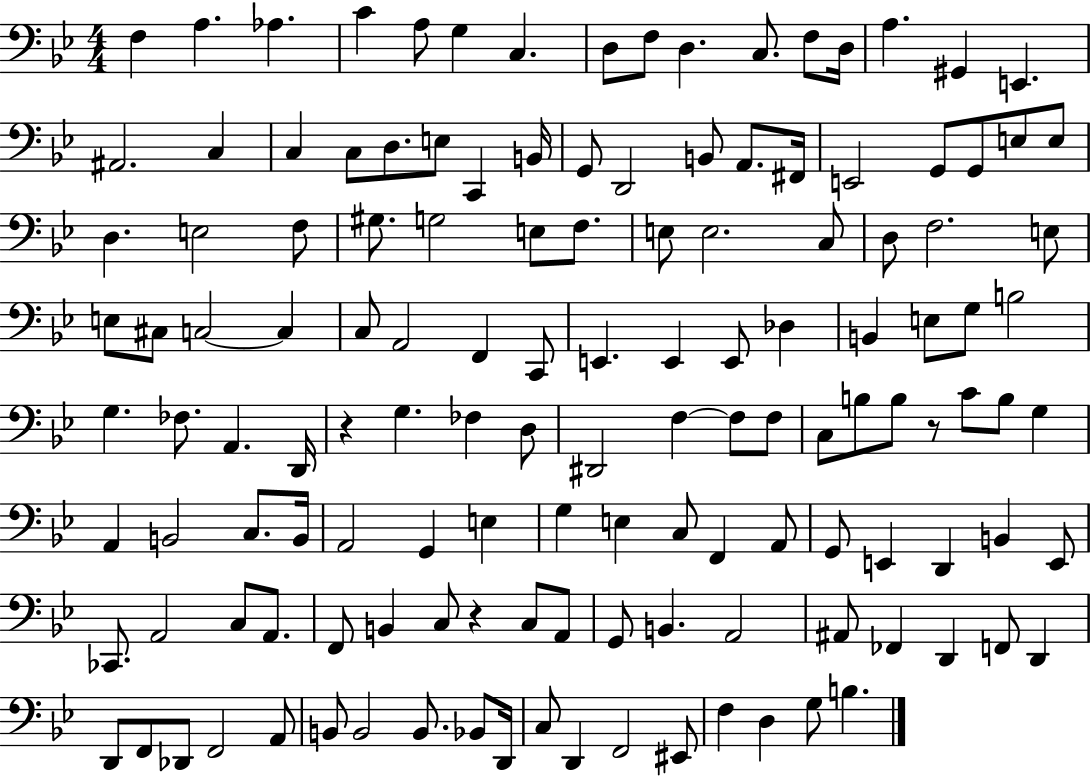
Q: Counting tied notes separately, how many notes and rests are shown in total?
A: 135